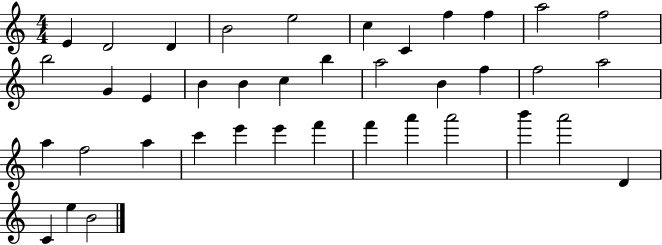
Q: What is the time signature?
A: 4/4